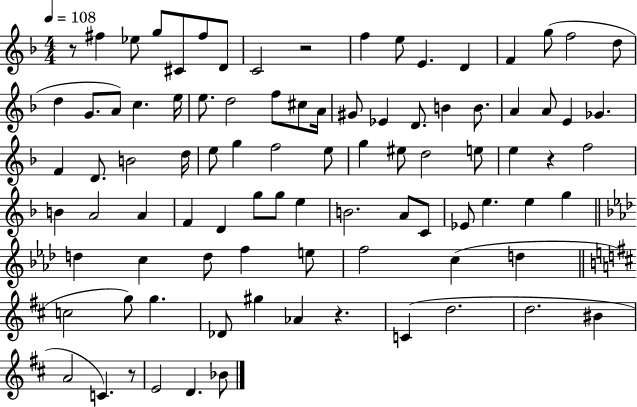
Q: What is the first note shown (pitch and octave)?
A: F#5